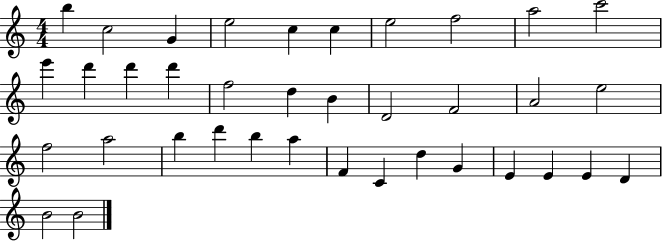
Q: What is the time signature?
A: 4/4